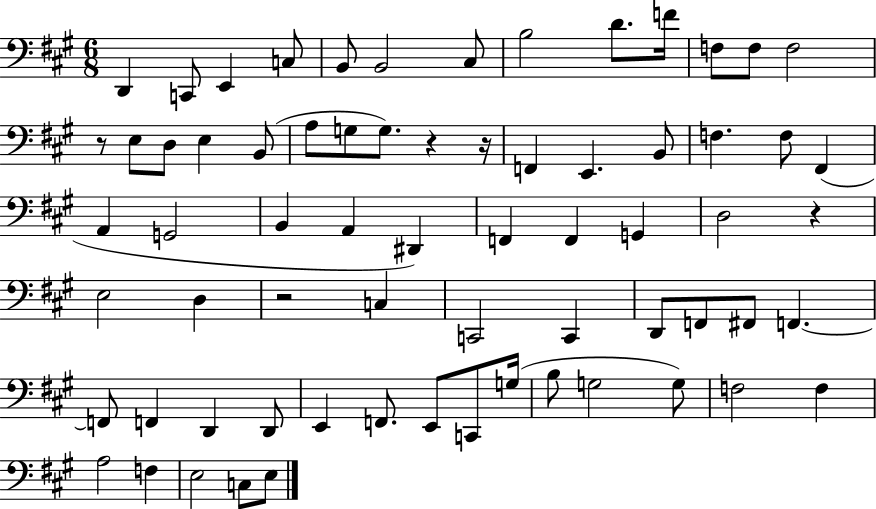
D2/q C2/e E2/q C3/e B2/e B2/h C#3/e B3/h D4/e. F4/s F3/e F3/e F3/h R/e E3/e D3/e E3/q B2/e A3/e G3/e G3/e. R/q R/s F2/q E2/q. B2/e F3/q. F3/e F#2/q A2/q G2/h B2/q A2/q D#2/q F2/q F2/q G2/q D3/h R/q E3/h D3/q R/h C3/q C2/h C2/q D2/e F2/e F#2/e F2/q. F2/e F2/q D2/q D2/e E2/q F2/e. E2/e C2/e G3/s B3/e G3/h G3/e F3/h F3/q A3/h F3/q E3/h C3/e E3/e